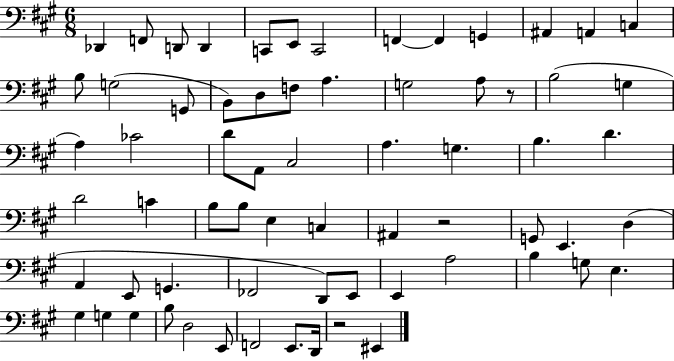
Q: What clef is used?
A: bass